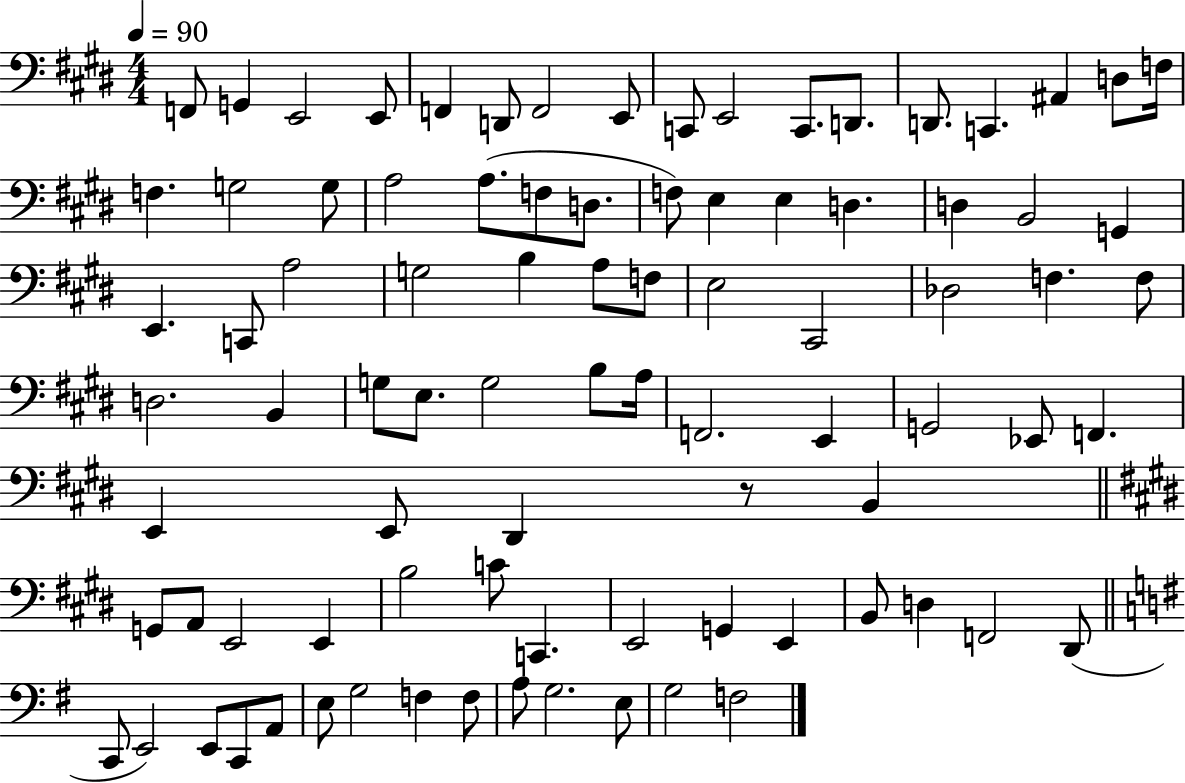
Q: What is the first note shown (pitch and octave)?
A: F2